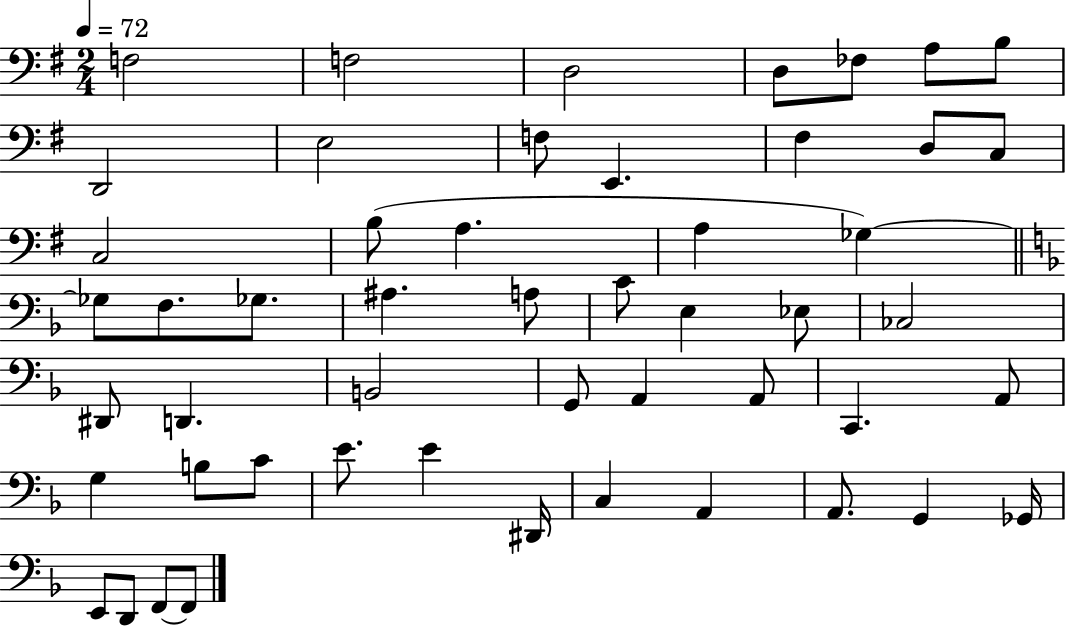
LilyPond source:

{
  \clef bass
  \numericTimeSignature
  \time 2/4
  \key g \major
  \tempo 4 = 72
  f2 | f2 | d2 | d8 fes8 a8 b8 | \break d,2 | e2 | f8 e,4. | fis4 d8 c8 | \break c2 | b8( a4. | a4 ges4~) | \bar "||" \break \key f \major ges8 f8. ges8. | ais4. a8 | c'8 e4 ees8 | ces2 | \break dis,8 d,4. | b,2 | g,8 a,4 a,8 | c,4. a,8 | \break g4 b8 c'8 | e'8. e'4 dis,16 | c4 a,4 | a,8. g,4 ges,16 | \break e,8 d,8 f,8~ f,8 | \bar "|."
}